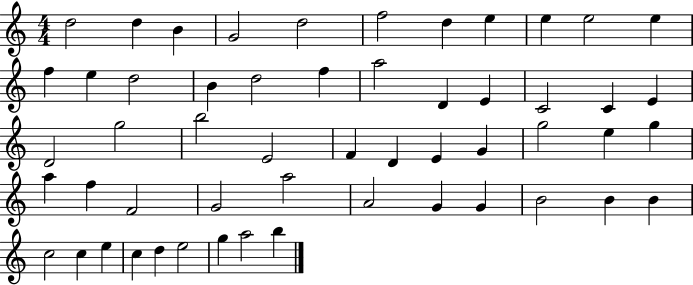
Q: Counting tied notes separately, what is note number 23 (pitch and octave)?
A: E4